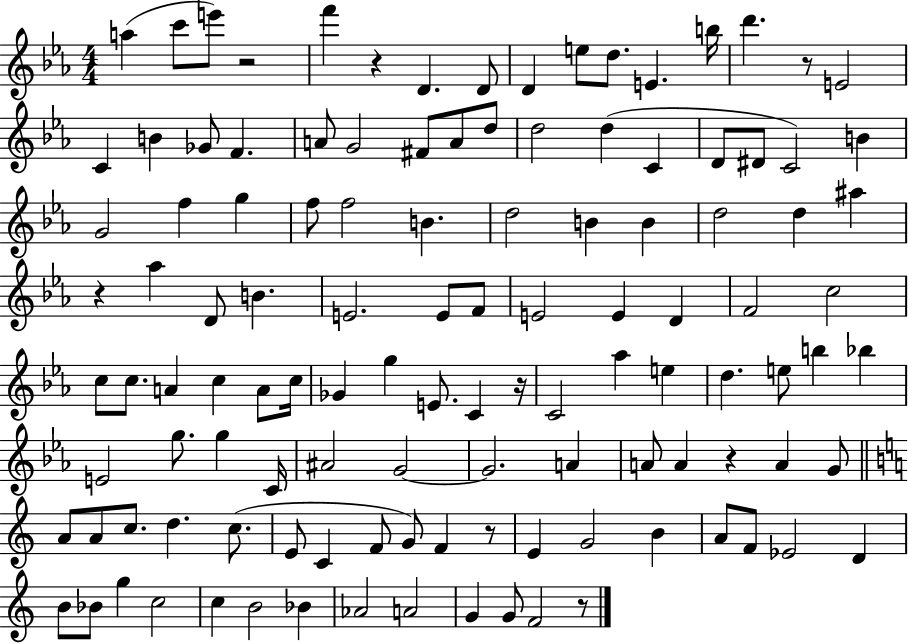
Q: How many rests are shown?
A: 8